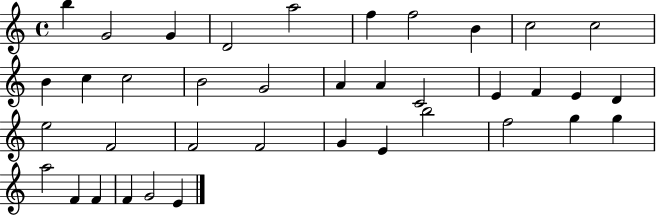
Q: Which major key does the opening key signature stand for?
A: C major